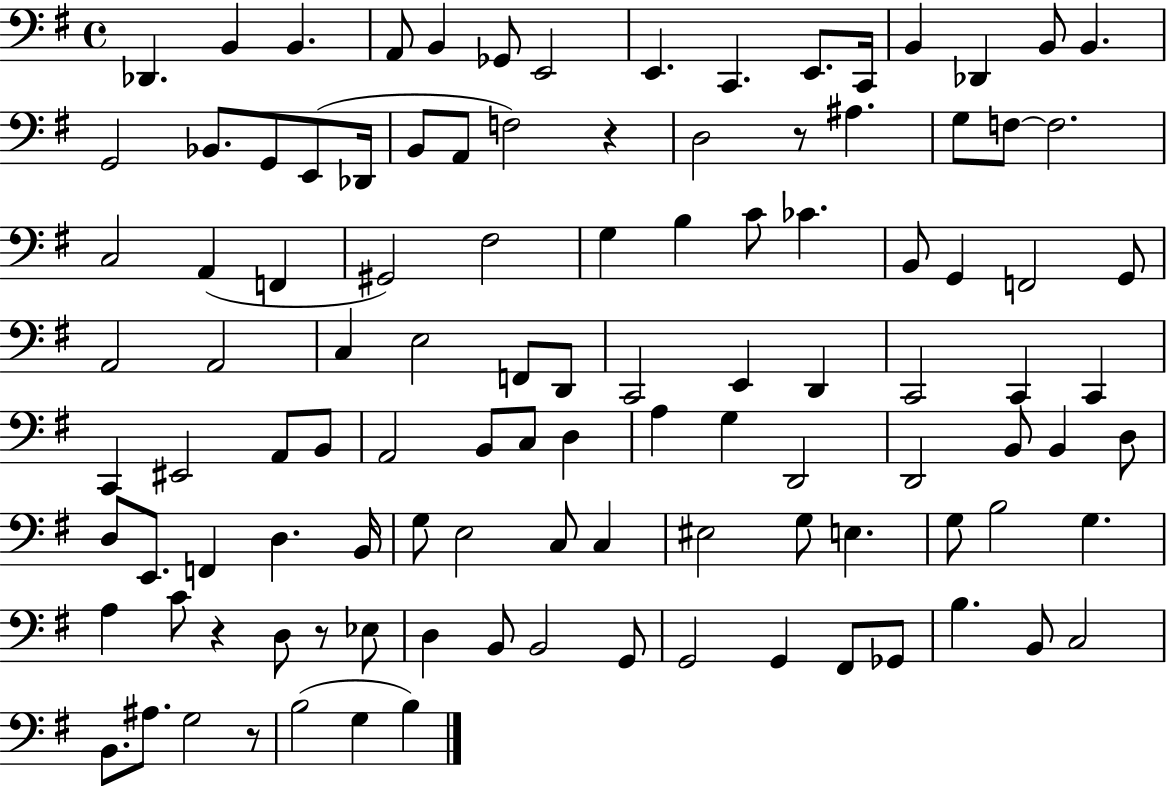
{
  \clef bass
  \time 4/4
  \defaultTimeSignature
  \key g \major
  des,4. b,4 b,4. | a,8 b,4 ges,8 e,2 | e,4. c,4. e,8. c,16 | b,4 des,4 b,8 b,4. | \break g,2 bes,8. g,8 e,8( des,16 | b,8 a,8 f2) r4 | d2 r8 ais4. | g8 f8~ f2. | \break c2 a,4( f,4 | gis,2) fis2 | g4 b4 c'8 ces'4. | b,8 g,4 f,2 g,8 | \break a,2 a,2 | c4 e2 f,8 d,8 | c,2 e,4 d,4 | c,2 c,4 c,4 | \break c,4 eis,2 a,8 b,8 | a,2 b,8 c8 d4 | a4 g4 d,2 | d,2 b,8 b,4 d8 | \break d8 e,8. f,4 d4. b,16 | g8 e2 c8 c4 | eis2 g8 e4. | g8 b2 g4. | \break a4 c'8 r4 d8 r8 ees8 | d4 b,8 b,2 g,8 | g,2 g,4 fis,8 ges,8 | b4. b,8 c2 | \break b,8. ais8. g2 r8 | b2( g4 b4) | \bar "|."
}